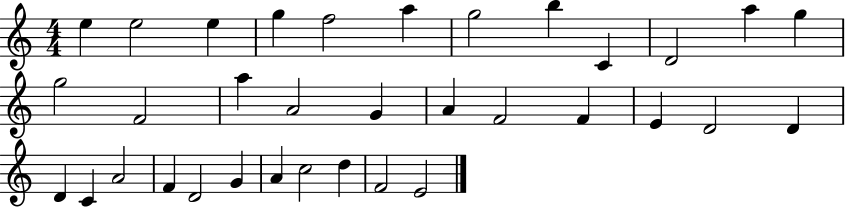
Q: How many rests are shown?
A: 0